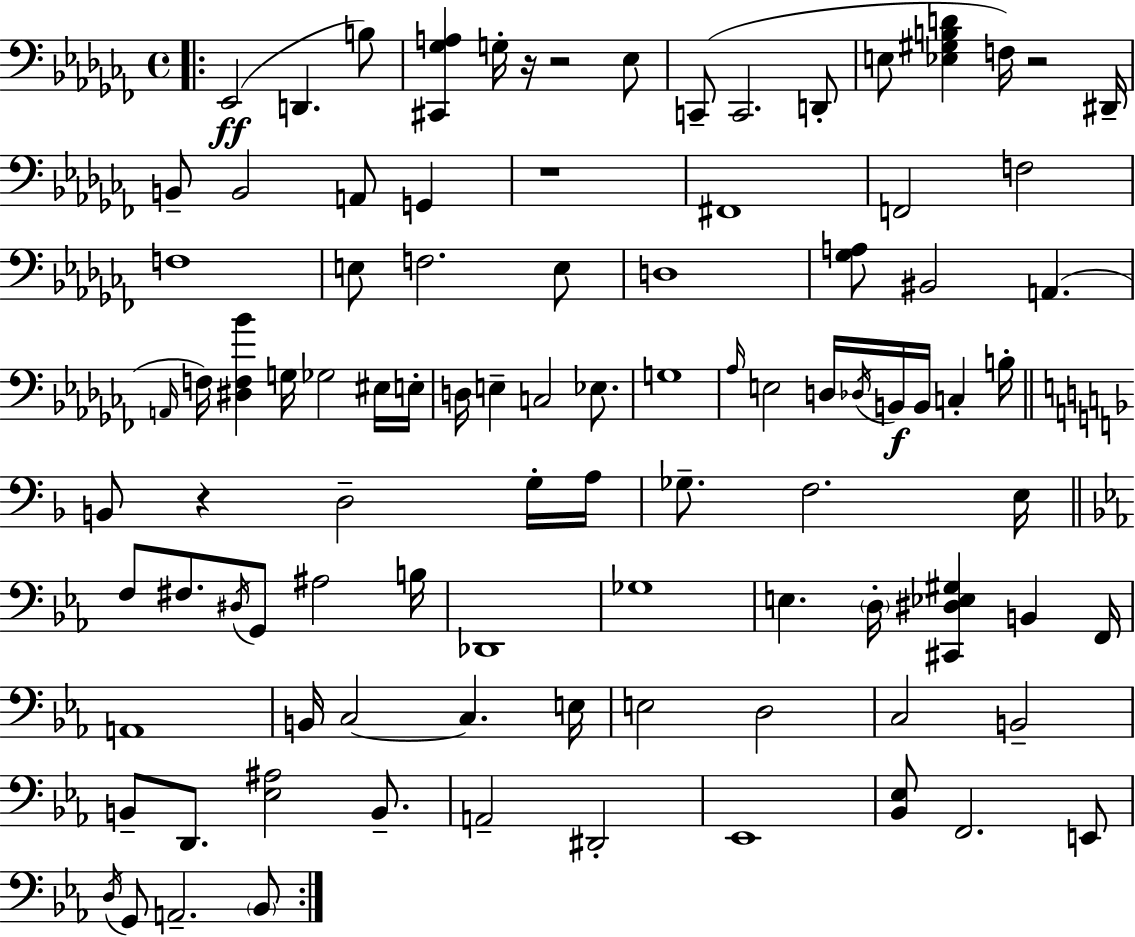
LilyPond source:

{
  \clef bass
  \time 4/4
  \defaultTimeSignature
  \key aes \minor
  \repeat volta 2 { \bar ".|:" ees,2(\ff d,4. b8) | <cis, ges a>4 g16-. r16 r2 ees8 | c,8--( c,2. d,8-. | e8 <ees gis b d'>4 f16) r2 dis,16-- | \break b,8-- b,2 a,8 g,4 | r1 | fis,1 | f,2 f2 | \break f1 | e8 f2. e8 | d1 | <ges a>8 bis,2 a,4.( | \break \grace { a,16 } f16) <dis f bes'>4 g16 ges2 eis16 e16-. | d16 e4-- c2 ees8. | g1 | \grace { aes16 } e2 d16 \acciaccatura { des16 } b,16\f b,16 c4-. b16-. | \break \bar "||" \break \key f \major b,8 r4 d2-- g16-. a16 | ges8.-- f2. e16 | \bar "||" \break \key c \minor f8 fis8. \acciaccatura { dis16 } g,8 ais2 b16 | des,1 | ges1 | e4. \parenthesize d16-. <cis, dis ees gis>4 b,4 f,16 | \break a,1 | b,16 c2~ c4. e16 | e2 d2 | c2 b,2-- | \break b,8-- d,8. <ees ais>2 b,8.-- | a,2-- dis,2-. | ees,1 | <bes, ees>8 f,2. e,8 | \break \acciaccatura { d16 } g,8 a,2.-- \parenthesize bes,8 | }
}